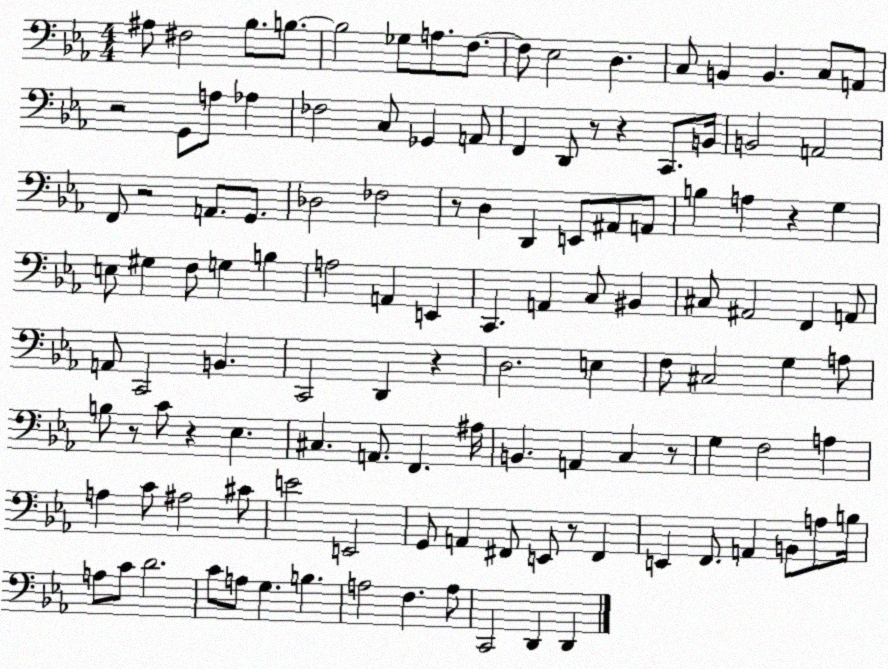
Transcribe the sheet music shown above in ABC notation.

X:1
T:
M:4/4
L:1/8
K:Eb clef=bass
^A, ^F,4 B,3/2 =B,3/2- | =B,4 _G, =A,3/2 F,3/2- | F, E,4 D,3 | C, =B,,2 =B,,3 C, =A,, |
z4 G,, =A, _A,2 | _F,4 C, _G,,2 =A,, | F,,2 D,, z z2 C,,3/2 =B,,/2 | =B,,4 =A,,4 |
F,, z4 =A,,3/2 G,,3/2 | _D,4 _F,4 | z D,2 D,,2 =E,, ^A,, =A,, | =B,2 =A,2 z2 G,2 |
=E, ^G,2 F, =G,2 =B,2 | =A,4 =A,,2 =E,,2 | C,,3 =A,,2 C, ^B,,2 | ^C, ^A,,4 F,,2 =A,, |
=A,, C,,4 =B,,3 | C,,4 D,,2 z2 | D,6 =E,2 | F, ^C,4 G,2 =A, |
=B, z C z2 E,3 | ^C,3 =A,,3/2 F,,3 ^A,/2 | =B,,3 =A,,2 C,2 z | G,2 F,4 =A,2 |
=A,2 C ^A,4 ^C | =E4 =E,,4 | G,, =A,,2 ^F,, =E,, z ^F,,2 | =E,,2 F,,3/2 =A,,2 =B,, =A, =B,/2 |
=A, C D6 | C =A, G,3 =B,3 | =A,4 F,3 =A, | C,,4 D,,2 D,,2 |]